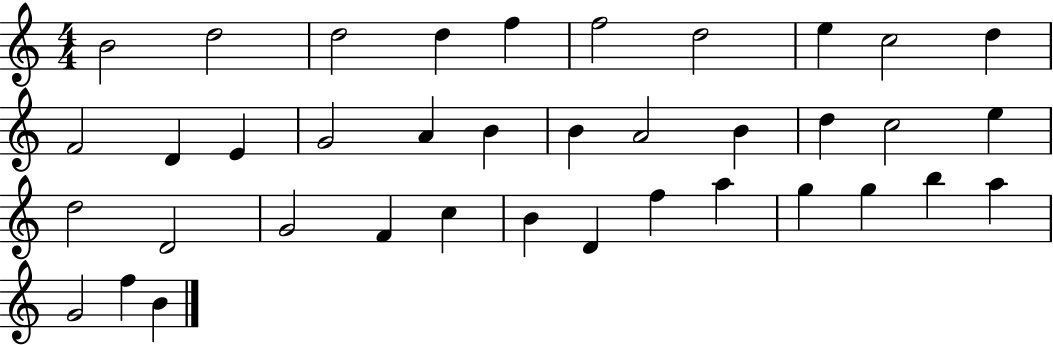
B4/h D5/h D5/h D5/q F5/q F5/h D5/h E5/q C5/h D5/q F4/h D4/q E4/q G4/h A4/q B4/q B4/q A4/h B4/q D5/q C5/h E5/q D5/h D4/h G4/h F4/q C5/q B4/q D4/q F5/q A5/q G5/q G5/q B5/q A5/q G4/h F5/q B4/q